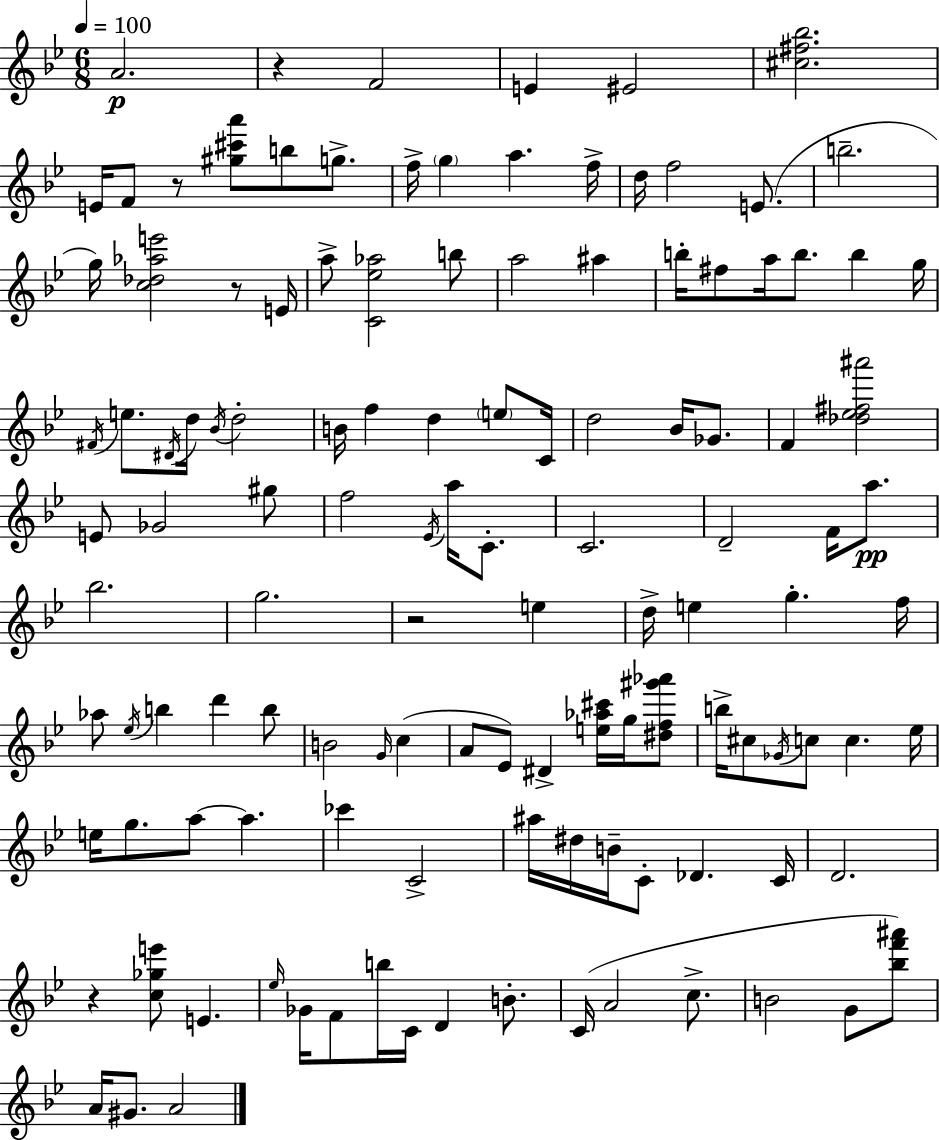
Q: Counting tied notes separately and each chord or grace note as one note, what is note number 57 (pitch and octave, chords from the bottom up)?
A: D4